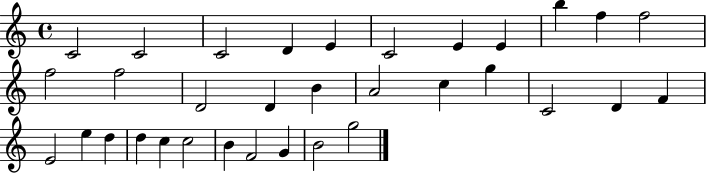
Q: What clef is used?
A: treble